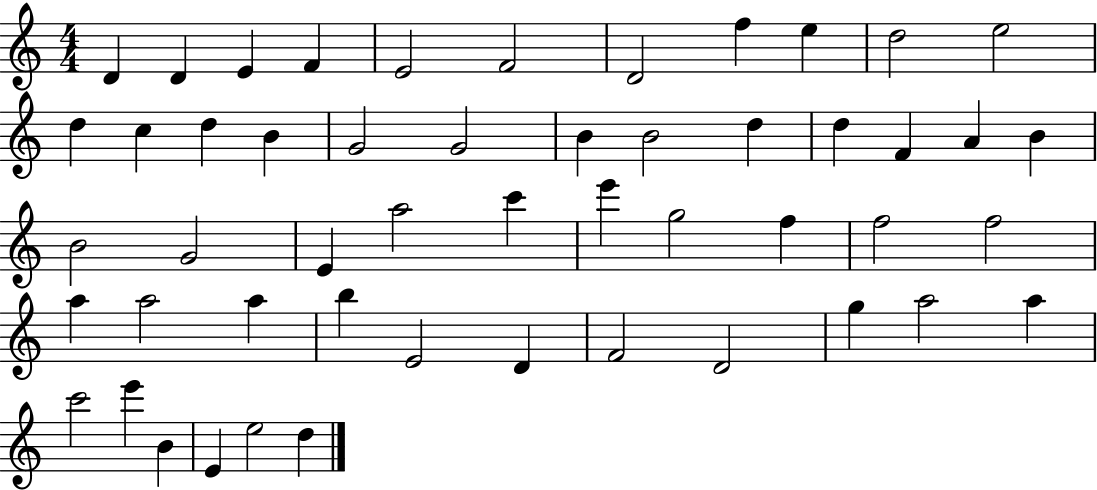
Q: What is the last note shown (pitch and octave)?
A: D5